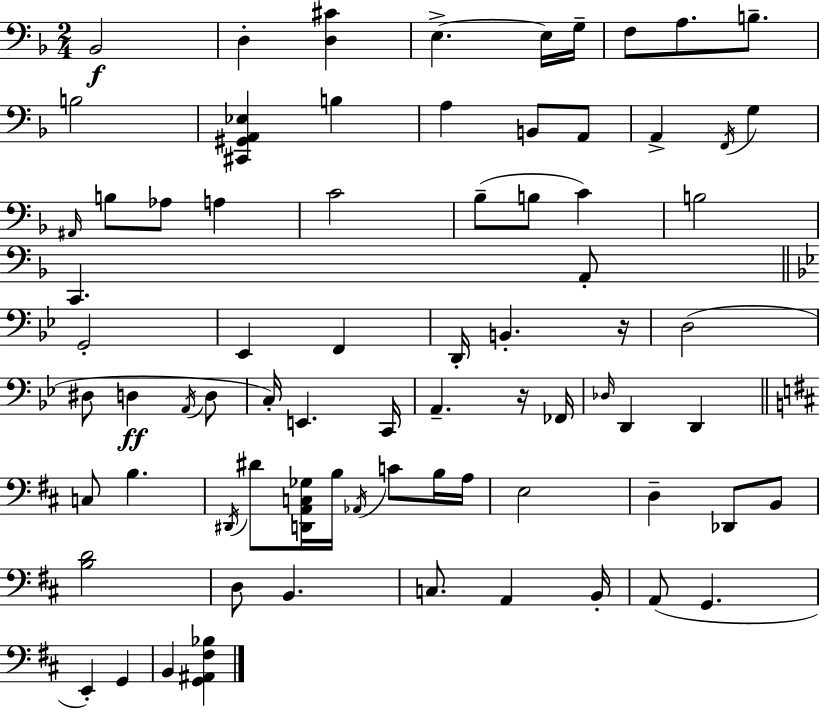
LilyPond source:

{
  \clef bass
  \numericTimeSignature
  \time 2/4
  \key f \major
  bes,2\f | d4-. <d cis'>4 | e4.->~ e16 g16-- | f8 a8. b8.-- | \break b2 | <cis, gis, a, ees>4 b4 | a4 b,8 a,8 | a,4-> \acciaccatura { f,16 } g4 | \break \grace { ais,16 } b8 aes8 a4 | c'2 | bes8--( b8 c'4) | b2 | \break c,4. a,8-. | \bar "||" \break \key bes \major g,2-. | ees,4 f,4 | d,16-. b,4.-. r16 | d2( | \break dis8 d4\ff \acciaccatura { a,16 } d8 | c16-.) e,4. c,16 | a,4.-- r16 fes,16 | \grace { des16 } d,4 d,4 | \break \bar "||" \break \key b \minor c8 b4. | \acciaccatura { dis,16 } dis'8 <d, a, c ges>16 b16 \acciaccatura { aes,16 } c'8 b16 a16 | e2 | d4-- des,8 b,8 | \break <b d'>2 | d8 b,4. | c8. a,4 b,16-. | a,8( g,4. | \break e,4-.) g,4 | b,4 <g, ais, fis bes>4 | \bar "|."
}